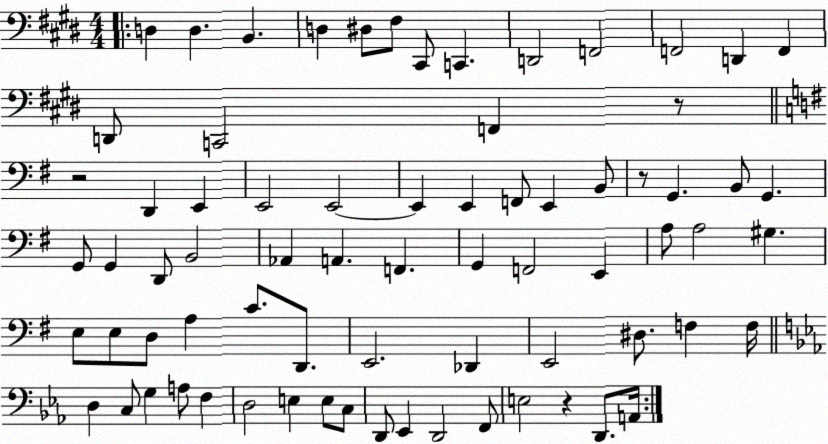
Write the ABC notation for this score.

X:1
T:
M:4/4
L:1/8
K:E clef=bass
|: =D,2 =D,3 B,,3 | =D,2 ^D, F, C,, =C,,3 | =D,,4 =F,,4 | =F,,4 =D,,2 =F,,2 |
=D,, =C,,4 =F,,2 z ||
K:G clef=bass
z4 D,,2 E,,2 | E,,4 E,,4- | E,,2 E,,2 =F,, E,,2 B,, | z G,,3 B,, G,,3 |
G,, G,,2 D,, B,,4 | _A,,2 =A,,3 =F,,3 | G,,2 =F,,4 E,,2 | A, A,4 ^G,3 |
E, E, D, A,2 C3/2 D,,3/2 | E,,6 _D,,2 | E,,4 ^D,3/2 =F,2 =F,/2 ||
K:Eb clef=bass
D,2 C, G,2 =A, F,2 | D,4 =E,2 =E, C, | D,, E,,2 D,,4 F,, | =E,4 z2 D,,3/2 =A,,/2 :|